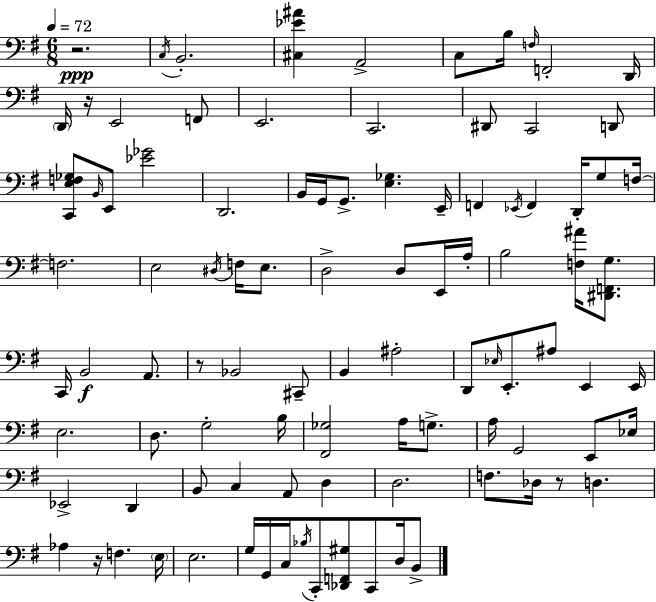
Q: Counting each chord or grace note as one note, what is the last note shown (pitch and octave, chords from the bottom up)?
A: B2